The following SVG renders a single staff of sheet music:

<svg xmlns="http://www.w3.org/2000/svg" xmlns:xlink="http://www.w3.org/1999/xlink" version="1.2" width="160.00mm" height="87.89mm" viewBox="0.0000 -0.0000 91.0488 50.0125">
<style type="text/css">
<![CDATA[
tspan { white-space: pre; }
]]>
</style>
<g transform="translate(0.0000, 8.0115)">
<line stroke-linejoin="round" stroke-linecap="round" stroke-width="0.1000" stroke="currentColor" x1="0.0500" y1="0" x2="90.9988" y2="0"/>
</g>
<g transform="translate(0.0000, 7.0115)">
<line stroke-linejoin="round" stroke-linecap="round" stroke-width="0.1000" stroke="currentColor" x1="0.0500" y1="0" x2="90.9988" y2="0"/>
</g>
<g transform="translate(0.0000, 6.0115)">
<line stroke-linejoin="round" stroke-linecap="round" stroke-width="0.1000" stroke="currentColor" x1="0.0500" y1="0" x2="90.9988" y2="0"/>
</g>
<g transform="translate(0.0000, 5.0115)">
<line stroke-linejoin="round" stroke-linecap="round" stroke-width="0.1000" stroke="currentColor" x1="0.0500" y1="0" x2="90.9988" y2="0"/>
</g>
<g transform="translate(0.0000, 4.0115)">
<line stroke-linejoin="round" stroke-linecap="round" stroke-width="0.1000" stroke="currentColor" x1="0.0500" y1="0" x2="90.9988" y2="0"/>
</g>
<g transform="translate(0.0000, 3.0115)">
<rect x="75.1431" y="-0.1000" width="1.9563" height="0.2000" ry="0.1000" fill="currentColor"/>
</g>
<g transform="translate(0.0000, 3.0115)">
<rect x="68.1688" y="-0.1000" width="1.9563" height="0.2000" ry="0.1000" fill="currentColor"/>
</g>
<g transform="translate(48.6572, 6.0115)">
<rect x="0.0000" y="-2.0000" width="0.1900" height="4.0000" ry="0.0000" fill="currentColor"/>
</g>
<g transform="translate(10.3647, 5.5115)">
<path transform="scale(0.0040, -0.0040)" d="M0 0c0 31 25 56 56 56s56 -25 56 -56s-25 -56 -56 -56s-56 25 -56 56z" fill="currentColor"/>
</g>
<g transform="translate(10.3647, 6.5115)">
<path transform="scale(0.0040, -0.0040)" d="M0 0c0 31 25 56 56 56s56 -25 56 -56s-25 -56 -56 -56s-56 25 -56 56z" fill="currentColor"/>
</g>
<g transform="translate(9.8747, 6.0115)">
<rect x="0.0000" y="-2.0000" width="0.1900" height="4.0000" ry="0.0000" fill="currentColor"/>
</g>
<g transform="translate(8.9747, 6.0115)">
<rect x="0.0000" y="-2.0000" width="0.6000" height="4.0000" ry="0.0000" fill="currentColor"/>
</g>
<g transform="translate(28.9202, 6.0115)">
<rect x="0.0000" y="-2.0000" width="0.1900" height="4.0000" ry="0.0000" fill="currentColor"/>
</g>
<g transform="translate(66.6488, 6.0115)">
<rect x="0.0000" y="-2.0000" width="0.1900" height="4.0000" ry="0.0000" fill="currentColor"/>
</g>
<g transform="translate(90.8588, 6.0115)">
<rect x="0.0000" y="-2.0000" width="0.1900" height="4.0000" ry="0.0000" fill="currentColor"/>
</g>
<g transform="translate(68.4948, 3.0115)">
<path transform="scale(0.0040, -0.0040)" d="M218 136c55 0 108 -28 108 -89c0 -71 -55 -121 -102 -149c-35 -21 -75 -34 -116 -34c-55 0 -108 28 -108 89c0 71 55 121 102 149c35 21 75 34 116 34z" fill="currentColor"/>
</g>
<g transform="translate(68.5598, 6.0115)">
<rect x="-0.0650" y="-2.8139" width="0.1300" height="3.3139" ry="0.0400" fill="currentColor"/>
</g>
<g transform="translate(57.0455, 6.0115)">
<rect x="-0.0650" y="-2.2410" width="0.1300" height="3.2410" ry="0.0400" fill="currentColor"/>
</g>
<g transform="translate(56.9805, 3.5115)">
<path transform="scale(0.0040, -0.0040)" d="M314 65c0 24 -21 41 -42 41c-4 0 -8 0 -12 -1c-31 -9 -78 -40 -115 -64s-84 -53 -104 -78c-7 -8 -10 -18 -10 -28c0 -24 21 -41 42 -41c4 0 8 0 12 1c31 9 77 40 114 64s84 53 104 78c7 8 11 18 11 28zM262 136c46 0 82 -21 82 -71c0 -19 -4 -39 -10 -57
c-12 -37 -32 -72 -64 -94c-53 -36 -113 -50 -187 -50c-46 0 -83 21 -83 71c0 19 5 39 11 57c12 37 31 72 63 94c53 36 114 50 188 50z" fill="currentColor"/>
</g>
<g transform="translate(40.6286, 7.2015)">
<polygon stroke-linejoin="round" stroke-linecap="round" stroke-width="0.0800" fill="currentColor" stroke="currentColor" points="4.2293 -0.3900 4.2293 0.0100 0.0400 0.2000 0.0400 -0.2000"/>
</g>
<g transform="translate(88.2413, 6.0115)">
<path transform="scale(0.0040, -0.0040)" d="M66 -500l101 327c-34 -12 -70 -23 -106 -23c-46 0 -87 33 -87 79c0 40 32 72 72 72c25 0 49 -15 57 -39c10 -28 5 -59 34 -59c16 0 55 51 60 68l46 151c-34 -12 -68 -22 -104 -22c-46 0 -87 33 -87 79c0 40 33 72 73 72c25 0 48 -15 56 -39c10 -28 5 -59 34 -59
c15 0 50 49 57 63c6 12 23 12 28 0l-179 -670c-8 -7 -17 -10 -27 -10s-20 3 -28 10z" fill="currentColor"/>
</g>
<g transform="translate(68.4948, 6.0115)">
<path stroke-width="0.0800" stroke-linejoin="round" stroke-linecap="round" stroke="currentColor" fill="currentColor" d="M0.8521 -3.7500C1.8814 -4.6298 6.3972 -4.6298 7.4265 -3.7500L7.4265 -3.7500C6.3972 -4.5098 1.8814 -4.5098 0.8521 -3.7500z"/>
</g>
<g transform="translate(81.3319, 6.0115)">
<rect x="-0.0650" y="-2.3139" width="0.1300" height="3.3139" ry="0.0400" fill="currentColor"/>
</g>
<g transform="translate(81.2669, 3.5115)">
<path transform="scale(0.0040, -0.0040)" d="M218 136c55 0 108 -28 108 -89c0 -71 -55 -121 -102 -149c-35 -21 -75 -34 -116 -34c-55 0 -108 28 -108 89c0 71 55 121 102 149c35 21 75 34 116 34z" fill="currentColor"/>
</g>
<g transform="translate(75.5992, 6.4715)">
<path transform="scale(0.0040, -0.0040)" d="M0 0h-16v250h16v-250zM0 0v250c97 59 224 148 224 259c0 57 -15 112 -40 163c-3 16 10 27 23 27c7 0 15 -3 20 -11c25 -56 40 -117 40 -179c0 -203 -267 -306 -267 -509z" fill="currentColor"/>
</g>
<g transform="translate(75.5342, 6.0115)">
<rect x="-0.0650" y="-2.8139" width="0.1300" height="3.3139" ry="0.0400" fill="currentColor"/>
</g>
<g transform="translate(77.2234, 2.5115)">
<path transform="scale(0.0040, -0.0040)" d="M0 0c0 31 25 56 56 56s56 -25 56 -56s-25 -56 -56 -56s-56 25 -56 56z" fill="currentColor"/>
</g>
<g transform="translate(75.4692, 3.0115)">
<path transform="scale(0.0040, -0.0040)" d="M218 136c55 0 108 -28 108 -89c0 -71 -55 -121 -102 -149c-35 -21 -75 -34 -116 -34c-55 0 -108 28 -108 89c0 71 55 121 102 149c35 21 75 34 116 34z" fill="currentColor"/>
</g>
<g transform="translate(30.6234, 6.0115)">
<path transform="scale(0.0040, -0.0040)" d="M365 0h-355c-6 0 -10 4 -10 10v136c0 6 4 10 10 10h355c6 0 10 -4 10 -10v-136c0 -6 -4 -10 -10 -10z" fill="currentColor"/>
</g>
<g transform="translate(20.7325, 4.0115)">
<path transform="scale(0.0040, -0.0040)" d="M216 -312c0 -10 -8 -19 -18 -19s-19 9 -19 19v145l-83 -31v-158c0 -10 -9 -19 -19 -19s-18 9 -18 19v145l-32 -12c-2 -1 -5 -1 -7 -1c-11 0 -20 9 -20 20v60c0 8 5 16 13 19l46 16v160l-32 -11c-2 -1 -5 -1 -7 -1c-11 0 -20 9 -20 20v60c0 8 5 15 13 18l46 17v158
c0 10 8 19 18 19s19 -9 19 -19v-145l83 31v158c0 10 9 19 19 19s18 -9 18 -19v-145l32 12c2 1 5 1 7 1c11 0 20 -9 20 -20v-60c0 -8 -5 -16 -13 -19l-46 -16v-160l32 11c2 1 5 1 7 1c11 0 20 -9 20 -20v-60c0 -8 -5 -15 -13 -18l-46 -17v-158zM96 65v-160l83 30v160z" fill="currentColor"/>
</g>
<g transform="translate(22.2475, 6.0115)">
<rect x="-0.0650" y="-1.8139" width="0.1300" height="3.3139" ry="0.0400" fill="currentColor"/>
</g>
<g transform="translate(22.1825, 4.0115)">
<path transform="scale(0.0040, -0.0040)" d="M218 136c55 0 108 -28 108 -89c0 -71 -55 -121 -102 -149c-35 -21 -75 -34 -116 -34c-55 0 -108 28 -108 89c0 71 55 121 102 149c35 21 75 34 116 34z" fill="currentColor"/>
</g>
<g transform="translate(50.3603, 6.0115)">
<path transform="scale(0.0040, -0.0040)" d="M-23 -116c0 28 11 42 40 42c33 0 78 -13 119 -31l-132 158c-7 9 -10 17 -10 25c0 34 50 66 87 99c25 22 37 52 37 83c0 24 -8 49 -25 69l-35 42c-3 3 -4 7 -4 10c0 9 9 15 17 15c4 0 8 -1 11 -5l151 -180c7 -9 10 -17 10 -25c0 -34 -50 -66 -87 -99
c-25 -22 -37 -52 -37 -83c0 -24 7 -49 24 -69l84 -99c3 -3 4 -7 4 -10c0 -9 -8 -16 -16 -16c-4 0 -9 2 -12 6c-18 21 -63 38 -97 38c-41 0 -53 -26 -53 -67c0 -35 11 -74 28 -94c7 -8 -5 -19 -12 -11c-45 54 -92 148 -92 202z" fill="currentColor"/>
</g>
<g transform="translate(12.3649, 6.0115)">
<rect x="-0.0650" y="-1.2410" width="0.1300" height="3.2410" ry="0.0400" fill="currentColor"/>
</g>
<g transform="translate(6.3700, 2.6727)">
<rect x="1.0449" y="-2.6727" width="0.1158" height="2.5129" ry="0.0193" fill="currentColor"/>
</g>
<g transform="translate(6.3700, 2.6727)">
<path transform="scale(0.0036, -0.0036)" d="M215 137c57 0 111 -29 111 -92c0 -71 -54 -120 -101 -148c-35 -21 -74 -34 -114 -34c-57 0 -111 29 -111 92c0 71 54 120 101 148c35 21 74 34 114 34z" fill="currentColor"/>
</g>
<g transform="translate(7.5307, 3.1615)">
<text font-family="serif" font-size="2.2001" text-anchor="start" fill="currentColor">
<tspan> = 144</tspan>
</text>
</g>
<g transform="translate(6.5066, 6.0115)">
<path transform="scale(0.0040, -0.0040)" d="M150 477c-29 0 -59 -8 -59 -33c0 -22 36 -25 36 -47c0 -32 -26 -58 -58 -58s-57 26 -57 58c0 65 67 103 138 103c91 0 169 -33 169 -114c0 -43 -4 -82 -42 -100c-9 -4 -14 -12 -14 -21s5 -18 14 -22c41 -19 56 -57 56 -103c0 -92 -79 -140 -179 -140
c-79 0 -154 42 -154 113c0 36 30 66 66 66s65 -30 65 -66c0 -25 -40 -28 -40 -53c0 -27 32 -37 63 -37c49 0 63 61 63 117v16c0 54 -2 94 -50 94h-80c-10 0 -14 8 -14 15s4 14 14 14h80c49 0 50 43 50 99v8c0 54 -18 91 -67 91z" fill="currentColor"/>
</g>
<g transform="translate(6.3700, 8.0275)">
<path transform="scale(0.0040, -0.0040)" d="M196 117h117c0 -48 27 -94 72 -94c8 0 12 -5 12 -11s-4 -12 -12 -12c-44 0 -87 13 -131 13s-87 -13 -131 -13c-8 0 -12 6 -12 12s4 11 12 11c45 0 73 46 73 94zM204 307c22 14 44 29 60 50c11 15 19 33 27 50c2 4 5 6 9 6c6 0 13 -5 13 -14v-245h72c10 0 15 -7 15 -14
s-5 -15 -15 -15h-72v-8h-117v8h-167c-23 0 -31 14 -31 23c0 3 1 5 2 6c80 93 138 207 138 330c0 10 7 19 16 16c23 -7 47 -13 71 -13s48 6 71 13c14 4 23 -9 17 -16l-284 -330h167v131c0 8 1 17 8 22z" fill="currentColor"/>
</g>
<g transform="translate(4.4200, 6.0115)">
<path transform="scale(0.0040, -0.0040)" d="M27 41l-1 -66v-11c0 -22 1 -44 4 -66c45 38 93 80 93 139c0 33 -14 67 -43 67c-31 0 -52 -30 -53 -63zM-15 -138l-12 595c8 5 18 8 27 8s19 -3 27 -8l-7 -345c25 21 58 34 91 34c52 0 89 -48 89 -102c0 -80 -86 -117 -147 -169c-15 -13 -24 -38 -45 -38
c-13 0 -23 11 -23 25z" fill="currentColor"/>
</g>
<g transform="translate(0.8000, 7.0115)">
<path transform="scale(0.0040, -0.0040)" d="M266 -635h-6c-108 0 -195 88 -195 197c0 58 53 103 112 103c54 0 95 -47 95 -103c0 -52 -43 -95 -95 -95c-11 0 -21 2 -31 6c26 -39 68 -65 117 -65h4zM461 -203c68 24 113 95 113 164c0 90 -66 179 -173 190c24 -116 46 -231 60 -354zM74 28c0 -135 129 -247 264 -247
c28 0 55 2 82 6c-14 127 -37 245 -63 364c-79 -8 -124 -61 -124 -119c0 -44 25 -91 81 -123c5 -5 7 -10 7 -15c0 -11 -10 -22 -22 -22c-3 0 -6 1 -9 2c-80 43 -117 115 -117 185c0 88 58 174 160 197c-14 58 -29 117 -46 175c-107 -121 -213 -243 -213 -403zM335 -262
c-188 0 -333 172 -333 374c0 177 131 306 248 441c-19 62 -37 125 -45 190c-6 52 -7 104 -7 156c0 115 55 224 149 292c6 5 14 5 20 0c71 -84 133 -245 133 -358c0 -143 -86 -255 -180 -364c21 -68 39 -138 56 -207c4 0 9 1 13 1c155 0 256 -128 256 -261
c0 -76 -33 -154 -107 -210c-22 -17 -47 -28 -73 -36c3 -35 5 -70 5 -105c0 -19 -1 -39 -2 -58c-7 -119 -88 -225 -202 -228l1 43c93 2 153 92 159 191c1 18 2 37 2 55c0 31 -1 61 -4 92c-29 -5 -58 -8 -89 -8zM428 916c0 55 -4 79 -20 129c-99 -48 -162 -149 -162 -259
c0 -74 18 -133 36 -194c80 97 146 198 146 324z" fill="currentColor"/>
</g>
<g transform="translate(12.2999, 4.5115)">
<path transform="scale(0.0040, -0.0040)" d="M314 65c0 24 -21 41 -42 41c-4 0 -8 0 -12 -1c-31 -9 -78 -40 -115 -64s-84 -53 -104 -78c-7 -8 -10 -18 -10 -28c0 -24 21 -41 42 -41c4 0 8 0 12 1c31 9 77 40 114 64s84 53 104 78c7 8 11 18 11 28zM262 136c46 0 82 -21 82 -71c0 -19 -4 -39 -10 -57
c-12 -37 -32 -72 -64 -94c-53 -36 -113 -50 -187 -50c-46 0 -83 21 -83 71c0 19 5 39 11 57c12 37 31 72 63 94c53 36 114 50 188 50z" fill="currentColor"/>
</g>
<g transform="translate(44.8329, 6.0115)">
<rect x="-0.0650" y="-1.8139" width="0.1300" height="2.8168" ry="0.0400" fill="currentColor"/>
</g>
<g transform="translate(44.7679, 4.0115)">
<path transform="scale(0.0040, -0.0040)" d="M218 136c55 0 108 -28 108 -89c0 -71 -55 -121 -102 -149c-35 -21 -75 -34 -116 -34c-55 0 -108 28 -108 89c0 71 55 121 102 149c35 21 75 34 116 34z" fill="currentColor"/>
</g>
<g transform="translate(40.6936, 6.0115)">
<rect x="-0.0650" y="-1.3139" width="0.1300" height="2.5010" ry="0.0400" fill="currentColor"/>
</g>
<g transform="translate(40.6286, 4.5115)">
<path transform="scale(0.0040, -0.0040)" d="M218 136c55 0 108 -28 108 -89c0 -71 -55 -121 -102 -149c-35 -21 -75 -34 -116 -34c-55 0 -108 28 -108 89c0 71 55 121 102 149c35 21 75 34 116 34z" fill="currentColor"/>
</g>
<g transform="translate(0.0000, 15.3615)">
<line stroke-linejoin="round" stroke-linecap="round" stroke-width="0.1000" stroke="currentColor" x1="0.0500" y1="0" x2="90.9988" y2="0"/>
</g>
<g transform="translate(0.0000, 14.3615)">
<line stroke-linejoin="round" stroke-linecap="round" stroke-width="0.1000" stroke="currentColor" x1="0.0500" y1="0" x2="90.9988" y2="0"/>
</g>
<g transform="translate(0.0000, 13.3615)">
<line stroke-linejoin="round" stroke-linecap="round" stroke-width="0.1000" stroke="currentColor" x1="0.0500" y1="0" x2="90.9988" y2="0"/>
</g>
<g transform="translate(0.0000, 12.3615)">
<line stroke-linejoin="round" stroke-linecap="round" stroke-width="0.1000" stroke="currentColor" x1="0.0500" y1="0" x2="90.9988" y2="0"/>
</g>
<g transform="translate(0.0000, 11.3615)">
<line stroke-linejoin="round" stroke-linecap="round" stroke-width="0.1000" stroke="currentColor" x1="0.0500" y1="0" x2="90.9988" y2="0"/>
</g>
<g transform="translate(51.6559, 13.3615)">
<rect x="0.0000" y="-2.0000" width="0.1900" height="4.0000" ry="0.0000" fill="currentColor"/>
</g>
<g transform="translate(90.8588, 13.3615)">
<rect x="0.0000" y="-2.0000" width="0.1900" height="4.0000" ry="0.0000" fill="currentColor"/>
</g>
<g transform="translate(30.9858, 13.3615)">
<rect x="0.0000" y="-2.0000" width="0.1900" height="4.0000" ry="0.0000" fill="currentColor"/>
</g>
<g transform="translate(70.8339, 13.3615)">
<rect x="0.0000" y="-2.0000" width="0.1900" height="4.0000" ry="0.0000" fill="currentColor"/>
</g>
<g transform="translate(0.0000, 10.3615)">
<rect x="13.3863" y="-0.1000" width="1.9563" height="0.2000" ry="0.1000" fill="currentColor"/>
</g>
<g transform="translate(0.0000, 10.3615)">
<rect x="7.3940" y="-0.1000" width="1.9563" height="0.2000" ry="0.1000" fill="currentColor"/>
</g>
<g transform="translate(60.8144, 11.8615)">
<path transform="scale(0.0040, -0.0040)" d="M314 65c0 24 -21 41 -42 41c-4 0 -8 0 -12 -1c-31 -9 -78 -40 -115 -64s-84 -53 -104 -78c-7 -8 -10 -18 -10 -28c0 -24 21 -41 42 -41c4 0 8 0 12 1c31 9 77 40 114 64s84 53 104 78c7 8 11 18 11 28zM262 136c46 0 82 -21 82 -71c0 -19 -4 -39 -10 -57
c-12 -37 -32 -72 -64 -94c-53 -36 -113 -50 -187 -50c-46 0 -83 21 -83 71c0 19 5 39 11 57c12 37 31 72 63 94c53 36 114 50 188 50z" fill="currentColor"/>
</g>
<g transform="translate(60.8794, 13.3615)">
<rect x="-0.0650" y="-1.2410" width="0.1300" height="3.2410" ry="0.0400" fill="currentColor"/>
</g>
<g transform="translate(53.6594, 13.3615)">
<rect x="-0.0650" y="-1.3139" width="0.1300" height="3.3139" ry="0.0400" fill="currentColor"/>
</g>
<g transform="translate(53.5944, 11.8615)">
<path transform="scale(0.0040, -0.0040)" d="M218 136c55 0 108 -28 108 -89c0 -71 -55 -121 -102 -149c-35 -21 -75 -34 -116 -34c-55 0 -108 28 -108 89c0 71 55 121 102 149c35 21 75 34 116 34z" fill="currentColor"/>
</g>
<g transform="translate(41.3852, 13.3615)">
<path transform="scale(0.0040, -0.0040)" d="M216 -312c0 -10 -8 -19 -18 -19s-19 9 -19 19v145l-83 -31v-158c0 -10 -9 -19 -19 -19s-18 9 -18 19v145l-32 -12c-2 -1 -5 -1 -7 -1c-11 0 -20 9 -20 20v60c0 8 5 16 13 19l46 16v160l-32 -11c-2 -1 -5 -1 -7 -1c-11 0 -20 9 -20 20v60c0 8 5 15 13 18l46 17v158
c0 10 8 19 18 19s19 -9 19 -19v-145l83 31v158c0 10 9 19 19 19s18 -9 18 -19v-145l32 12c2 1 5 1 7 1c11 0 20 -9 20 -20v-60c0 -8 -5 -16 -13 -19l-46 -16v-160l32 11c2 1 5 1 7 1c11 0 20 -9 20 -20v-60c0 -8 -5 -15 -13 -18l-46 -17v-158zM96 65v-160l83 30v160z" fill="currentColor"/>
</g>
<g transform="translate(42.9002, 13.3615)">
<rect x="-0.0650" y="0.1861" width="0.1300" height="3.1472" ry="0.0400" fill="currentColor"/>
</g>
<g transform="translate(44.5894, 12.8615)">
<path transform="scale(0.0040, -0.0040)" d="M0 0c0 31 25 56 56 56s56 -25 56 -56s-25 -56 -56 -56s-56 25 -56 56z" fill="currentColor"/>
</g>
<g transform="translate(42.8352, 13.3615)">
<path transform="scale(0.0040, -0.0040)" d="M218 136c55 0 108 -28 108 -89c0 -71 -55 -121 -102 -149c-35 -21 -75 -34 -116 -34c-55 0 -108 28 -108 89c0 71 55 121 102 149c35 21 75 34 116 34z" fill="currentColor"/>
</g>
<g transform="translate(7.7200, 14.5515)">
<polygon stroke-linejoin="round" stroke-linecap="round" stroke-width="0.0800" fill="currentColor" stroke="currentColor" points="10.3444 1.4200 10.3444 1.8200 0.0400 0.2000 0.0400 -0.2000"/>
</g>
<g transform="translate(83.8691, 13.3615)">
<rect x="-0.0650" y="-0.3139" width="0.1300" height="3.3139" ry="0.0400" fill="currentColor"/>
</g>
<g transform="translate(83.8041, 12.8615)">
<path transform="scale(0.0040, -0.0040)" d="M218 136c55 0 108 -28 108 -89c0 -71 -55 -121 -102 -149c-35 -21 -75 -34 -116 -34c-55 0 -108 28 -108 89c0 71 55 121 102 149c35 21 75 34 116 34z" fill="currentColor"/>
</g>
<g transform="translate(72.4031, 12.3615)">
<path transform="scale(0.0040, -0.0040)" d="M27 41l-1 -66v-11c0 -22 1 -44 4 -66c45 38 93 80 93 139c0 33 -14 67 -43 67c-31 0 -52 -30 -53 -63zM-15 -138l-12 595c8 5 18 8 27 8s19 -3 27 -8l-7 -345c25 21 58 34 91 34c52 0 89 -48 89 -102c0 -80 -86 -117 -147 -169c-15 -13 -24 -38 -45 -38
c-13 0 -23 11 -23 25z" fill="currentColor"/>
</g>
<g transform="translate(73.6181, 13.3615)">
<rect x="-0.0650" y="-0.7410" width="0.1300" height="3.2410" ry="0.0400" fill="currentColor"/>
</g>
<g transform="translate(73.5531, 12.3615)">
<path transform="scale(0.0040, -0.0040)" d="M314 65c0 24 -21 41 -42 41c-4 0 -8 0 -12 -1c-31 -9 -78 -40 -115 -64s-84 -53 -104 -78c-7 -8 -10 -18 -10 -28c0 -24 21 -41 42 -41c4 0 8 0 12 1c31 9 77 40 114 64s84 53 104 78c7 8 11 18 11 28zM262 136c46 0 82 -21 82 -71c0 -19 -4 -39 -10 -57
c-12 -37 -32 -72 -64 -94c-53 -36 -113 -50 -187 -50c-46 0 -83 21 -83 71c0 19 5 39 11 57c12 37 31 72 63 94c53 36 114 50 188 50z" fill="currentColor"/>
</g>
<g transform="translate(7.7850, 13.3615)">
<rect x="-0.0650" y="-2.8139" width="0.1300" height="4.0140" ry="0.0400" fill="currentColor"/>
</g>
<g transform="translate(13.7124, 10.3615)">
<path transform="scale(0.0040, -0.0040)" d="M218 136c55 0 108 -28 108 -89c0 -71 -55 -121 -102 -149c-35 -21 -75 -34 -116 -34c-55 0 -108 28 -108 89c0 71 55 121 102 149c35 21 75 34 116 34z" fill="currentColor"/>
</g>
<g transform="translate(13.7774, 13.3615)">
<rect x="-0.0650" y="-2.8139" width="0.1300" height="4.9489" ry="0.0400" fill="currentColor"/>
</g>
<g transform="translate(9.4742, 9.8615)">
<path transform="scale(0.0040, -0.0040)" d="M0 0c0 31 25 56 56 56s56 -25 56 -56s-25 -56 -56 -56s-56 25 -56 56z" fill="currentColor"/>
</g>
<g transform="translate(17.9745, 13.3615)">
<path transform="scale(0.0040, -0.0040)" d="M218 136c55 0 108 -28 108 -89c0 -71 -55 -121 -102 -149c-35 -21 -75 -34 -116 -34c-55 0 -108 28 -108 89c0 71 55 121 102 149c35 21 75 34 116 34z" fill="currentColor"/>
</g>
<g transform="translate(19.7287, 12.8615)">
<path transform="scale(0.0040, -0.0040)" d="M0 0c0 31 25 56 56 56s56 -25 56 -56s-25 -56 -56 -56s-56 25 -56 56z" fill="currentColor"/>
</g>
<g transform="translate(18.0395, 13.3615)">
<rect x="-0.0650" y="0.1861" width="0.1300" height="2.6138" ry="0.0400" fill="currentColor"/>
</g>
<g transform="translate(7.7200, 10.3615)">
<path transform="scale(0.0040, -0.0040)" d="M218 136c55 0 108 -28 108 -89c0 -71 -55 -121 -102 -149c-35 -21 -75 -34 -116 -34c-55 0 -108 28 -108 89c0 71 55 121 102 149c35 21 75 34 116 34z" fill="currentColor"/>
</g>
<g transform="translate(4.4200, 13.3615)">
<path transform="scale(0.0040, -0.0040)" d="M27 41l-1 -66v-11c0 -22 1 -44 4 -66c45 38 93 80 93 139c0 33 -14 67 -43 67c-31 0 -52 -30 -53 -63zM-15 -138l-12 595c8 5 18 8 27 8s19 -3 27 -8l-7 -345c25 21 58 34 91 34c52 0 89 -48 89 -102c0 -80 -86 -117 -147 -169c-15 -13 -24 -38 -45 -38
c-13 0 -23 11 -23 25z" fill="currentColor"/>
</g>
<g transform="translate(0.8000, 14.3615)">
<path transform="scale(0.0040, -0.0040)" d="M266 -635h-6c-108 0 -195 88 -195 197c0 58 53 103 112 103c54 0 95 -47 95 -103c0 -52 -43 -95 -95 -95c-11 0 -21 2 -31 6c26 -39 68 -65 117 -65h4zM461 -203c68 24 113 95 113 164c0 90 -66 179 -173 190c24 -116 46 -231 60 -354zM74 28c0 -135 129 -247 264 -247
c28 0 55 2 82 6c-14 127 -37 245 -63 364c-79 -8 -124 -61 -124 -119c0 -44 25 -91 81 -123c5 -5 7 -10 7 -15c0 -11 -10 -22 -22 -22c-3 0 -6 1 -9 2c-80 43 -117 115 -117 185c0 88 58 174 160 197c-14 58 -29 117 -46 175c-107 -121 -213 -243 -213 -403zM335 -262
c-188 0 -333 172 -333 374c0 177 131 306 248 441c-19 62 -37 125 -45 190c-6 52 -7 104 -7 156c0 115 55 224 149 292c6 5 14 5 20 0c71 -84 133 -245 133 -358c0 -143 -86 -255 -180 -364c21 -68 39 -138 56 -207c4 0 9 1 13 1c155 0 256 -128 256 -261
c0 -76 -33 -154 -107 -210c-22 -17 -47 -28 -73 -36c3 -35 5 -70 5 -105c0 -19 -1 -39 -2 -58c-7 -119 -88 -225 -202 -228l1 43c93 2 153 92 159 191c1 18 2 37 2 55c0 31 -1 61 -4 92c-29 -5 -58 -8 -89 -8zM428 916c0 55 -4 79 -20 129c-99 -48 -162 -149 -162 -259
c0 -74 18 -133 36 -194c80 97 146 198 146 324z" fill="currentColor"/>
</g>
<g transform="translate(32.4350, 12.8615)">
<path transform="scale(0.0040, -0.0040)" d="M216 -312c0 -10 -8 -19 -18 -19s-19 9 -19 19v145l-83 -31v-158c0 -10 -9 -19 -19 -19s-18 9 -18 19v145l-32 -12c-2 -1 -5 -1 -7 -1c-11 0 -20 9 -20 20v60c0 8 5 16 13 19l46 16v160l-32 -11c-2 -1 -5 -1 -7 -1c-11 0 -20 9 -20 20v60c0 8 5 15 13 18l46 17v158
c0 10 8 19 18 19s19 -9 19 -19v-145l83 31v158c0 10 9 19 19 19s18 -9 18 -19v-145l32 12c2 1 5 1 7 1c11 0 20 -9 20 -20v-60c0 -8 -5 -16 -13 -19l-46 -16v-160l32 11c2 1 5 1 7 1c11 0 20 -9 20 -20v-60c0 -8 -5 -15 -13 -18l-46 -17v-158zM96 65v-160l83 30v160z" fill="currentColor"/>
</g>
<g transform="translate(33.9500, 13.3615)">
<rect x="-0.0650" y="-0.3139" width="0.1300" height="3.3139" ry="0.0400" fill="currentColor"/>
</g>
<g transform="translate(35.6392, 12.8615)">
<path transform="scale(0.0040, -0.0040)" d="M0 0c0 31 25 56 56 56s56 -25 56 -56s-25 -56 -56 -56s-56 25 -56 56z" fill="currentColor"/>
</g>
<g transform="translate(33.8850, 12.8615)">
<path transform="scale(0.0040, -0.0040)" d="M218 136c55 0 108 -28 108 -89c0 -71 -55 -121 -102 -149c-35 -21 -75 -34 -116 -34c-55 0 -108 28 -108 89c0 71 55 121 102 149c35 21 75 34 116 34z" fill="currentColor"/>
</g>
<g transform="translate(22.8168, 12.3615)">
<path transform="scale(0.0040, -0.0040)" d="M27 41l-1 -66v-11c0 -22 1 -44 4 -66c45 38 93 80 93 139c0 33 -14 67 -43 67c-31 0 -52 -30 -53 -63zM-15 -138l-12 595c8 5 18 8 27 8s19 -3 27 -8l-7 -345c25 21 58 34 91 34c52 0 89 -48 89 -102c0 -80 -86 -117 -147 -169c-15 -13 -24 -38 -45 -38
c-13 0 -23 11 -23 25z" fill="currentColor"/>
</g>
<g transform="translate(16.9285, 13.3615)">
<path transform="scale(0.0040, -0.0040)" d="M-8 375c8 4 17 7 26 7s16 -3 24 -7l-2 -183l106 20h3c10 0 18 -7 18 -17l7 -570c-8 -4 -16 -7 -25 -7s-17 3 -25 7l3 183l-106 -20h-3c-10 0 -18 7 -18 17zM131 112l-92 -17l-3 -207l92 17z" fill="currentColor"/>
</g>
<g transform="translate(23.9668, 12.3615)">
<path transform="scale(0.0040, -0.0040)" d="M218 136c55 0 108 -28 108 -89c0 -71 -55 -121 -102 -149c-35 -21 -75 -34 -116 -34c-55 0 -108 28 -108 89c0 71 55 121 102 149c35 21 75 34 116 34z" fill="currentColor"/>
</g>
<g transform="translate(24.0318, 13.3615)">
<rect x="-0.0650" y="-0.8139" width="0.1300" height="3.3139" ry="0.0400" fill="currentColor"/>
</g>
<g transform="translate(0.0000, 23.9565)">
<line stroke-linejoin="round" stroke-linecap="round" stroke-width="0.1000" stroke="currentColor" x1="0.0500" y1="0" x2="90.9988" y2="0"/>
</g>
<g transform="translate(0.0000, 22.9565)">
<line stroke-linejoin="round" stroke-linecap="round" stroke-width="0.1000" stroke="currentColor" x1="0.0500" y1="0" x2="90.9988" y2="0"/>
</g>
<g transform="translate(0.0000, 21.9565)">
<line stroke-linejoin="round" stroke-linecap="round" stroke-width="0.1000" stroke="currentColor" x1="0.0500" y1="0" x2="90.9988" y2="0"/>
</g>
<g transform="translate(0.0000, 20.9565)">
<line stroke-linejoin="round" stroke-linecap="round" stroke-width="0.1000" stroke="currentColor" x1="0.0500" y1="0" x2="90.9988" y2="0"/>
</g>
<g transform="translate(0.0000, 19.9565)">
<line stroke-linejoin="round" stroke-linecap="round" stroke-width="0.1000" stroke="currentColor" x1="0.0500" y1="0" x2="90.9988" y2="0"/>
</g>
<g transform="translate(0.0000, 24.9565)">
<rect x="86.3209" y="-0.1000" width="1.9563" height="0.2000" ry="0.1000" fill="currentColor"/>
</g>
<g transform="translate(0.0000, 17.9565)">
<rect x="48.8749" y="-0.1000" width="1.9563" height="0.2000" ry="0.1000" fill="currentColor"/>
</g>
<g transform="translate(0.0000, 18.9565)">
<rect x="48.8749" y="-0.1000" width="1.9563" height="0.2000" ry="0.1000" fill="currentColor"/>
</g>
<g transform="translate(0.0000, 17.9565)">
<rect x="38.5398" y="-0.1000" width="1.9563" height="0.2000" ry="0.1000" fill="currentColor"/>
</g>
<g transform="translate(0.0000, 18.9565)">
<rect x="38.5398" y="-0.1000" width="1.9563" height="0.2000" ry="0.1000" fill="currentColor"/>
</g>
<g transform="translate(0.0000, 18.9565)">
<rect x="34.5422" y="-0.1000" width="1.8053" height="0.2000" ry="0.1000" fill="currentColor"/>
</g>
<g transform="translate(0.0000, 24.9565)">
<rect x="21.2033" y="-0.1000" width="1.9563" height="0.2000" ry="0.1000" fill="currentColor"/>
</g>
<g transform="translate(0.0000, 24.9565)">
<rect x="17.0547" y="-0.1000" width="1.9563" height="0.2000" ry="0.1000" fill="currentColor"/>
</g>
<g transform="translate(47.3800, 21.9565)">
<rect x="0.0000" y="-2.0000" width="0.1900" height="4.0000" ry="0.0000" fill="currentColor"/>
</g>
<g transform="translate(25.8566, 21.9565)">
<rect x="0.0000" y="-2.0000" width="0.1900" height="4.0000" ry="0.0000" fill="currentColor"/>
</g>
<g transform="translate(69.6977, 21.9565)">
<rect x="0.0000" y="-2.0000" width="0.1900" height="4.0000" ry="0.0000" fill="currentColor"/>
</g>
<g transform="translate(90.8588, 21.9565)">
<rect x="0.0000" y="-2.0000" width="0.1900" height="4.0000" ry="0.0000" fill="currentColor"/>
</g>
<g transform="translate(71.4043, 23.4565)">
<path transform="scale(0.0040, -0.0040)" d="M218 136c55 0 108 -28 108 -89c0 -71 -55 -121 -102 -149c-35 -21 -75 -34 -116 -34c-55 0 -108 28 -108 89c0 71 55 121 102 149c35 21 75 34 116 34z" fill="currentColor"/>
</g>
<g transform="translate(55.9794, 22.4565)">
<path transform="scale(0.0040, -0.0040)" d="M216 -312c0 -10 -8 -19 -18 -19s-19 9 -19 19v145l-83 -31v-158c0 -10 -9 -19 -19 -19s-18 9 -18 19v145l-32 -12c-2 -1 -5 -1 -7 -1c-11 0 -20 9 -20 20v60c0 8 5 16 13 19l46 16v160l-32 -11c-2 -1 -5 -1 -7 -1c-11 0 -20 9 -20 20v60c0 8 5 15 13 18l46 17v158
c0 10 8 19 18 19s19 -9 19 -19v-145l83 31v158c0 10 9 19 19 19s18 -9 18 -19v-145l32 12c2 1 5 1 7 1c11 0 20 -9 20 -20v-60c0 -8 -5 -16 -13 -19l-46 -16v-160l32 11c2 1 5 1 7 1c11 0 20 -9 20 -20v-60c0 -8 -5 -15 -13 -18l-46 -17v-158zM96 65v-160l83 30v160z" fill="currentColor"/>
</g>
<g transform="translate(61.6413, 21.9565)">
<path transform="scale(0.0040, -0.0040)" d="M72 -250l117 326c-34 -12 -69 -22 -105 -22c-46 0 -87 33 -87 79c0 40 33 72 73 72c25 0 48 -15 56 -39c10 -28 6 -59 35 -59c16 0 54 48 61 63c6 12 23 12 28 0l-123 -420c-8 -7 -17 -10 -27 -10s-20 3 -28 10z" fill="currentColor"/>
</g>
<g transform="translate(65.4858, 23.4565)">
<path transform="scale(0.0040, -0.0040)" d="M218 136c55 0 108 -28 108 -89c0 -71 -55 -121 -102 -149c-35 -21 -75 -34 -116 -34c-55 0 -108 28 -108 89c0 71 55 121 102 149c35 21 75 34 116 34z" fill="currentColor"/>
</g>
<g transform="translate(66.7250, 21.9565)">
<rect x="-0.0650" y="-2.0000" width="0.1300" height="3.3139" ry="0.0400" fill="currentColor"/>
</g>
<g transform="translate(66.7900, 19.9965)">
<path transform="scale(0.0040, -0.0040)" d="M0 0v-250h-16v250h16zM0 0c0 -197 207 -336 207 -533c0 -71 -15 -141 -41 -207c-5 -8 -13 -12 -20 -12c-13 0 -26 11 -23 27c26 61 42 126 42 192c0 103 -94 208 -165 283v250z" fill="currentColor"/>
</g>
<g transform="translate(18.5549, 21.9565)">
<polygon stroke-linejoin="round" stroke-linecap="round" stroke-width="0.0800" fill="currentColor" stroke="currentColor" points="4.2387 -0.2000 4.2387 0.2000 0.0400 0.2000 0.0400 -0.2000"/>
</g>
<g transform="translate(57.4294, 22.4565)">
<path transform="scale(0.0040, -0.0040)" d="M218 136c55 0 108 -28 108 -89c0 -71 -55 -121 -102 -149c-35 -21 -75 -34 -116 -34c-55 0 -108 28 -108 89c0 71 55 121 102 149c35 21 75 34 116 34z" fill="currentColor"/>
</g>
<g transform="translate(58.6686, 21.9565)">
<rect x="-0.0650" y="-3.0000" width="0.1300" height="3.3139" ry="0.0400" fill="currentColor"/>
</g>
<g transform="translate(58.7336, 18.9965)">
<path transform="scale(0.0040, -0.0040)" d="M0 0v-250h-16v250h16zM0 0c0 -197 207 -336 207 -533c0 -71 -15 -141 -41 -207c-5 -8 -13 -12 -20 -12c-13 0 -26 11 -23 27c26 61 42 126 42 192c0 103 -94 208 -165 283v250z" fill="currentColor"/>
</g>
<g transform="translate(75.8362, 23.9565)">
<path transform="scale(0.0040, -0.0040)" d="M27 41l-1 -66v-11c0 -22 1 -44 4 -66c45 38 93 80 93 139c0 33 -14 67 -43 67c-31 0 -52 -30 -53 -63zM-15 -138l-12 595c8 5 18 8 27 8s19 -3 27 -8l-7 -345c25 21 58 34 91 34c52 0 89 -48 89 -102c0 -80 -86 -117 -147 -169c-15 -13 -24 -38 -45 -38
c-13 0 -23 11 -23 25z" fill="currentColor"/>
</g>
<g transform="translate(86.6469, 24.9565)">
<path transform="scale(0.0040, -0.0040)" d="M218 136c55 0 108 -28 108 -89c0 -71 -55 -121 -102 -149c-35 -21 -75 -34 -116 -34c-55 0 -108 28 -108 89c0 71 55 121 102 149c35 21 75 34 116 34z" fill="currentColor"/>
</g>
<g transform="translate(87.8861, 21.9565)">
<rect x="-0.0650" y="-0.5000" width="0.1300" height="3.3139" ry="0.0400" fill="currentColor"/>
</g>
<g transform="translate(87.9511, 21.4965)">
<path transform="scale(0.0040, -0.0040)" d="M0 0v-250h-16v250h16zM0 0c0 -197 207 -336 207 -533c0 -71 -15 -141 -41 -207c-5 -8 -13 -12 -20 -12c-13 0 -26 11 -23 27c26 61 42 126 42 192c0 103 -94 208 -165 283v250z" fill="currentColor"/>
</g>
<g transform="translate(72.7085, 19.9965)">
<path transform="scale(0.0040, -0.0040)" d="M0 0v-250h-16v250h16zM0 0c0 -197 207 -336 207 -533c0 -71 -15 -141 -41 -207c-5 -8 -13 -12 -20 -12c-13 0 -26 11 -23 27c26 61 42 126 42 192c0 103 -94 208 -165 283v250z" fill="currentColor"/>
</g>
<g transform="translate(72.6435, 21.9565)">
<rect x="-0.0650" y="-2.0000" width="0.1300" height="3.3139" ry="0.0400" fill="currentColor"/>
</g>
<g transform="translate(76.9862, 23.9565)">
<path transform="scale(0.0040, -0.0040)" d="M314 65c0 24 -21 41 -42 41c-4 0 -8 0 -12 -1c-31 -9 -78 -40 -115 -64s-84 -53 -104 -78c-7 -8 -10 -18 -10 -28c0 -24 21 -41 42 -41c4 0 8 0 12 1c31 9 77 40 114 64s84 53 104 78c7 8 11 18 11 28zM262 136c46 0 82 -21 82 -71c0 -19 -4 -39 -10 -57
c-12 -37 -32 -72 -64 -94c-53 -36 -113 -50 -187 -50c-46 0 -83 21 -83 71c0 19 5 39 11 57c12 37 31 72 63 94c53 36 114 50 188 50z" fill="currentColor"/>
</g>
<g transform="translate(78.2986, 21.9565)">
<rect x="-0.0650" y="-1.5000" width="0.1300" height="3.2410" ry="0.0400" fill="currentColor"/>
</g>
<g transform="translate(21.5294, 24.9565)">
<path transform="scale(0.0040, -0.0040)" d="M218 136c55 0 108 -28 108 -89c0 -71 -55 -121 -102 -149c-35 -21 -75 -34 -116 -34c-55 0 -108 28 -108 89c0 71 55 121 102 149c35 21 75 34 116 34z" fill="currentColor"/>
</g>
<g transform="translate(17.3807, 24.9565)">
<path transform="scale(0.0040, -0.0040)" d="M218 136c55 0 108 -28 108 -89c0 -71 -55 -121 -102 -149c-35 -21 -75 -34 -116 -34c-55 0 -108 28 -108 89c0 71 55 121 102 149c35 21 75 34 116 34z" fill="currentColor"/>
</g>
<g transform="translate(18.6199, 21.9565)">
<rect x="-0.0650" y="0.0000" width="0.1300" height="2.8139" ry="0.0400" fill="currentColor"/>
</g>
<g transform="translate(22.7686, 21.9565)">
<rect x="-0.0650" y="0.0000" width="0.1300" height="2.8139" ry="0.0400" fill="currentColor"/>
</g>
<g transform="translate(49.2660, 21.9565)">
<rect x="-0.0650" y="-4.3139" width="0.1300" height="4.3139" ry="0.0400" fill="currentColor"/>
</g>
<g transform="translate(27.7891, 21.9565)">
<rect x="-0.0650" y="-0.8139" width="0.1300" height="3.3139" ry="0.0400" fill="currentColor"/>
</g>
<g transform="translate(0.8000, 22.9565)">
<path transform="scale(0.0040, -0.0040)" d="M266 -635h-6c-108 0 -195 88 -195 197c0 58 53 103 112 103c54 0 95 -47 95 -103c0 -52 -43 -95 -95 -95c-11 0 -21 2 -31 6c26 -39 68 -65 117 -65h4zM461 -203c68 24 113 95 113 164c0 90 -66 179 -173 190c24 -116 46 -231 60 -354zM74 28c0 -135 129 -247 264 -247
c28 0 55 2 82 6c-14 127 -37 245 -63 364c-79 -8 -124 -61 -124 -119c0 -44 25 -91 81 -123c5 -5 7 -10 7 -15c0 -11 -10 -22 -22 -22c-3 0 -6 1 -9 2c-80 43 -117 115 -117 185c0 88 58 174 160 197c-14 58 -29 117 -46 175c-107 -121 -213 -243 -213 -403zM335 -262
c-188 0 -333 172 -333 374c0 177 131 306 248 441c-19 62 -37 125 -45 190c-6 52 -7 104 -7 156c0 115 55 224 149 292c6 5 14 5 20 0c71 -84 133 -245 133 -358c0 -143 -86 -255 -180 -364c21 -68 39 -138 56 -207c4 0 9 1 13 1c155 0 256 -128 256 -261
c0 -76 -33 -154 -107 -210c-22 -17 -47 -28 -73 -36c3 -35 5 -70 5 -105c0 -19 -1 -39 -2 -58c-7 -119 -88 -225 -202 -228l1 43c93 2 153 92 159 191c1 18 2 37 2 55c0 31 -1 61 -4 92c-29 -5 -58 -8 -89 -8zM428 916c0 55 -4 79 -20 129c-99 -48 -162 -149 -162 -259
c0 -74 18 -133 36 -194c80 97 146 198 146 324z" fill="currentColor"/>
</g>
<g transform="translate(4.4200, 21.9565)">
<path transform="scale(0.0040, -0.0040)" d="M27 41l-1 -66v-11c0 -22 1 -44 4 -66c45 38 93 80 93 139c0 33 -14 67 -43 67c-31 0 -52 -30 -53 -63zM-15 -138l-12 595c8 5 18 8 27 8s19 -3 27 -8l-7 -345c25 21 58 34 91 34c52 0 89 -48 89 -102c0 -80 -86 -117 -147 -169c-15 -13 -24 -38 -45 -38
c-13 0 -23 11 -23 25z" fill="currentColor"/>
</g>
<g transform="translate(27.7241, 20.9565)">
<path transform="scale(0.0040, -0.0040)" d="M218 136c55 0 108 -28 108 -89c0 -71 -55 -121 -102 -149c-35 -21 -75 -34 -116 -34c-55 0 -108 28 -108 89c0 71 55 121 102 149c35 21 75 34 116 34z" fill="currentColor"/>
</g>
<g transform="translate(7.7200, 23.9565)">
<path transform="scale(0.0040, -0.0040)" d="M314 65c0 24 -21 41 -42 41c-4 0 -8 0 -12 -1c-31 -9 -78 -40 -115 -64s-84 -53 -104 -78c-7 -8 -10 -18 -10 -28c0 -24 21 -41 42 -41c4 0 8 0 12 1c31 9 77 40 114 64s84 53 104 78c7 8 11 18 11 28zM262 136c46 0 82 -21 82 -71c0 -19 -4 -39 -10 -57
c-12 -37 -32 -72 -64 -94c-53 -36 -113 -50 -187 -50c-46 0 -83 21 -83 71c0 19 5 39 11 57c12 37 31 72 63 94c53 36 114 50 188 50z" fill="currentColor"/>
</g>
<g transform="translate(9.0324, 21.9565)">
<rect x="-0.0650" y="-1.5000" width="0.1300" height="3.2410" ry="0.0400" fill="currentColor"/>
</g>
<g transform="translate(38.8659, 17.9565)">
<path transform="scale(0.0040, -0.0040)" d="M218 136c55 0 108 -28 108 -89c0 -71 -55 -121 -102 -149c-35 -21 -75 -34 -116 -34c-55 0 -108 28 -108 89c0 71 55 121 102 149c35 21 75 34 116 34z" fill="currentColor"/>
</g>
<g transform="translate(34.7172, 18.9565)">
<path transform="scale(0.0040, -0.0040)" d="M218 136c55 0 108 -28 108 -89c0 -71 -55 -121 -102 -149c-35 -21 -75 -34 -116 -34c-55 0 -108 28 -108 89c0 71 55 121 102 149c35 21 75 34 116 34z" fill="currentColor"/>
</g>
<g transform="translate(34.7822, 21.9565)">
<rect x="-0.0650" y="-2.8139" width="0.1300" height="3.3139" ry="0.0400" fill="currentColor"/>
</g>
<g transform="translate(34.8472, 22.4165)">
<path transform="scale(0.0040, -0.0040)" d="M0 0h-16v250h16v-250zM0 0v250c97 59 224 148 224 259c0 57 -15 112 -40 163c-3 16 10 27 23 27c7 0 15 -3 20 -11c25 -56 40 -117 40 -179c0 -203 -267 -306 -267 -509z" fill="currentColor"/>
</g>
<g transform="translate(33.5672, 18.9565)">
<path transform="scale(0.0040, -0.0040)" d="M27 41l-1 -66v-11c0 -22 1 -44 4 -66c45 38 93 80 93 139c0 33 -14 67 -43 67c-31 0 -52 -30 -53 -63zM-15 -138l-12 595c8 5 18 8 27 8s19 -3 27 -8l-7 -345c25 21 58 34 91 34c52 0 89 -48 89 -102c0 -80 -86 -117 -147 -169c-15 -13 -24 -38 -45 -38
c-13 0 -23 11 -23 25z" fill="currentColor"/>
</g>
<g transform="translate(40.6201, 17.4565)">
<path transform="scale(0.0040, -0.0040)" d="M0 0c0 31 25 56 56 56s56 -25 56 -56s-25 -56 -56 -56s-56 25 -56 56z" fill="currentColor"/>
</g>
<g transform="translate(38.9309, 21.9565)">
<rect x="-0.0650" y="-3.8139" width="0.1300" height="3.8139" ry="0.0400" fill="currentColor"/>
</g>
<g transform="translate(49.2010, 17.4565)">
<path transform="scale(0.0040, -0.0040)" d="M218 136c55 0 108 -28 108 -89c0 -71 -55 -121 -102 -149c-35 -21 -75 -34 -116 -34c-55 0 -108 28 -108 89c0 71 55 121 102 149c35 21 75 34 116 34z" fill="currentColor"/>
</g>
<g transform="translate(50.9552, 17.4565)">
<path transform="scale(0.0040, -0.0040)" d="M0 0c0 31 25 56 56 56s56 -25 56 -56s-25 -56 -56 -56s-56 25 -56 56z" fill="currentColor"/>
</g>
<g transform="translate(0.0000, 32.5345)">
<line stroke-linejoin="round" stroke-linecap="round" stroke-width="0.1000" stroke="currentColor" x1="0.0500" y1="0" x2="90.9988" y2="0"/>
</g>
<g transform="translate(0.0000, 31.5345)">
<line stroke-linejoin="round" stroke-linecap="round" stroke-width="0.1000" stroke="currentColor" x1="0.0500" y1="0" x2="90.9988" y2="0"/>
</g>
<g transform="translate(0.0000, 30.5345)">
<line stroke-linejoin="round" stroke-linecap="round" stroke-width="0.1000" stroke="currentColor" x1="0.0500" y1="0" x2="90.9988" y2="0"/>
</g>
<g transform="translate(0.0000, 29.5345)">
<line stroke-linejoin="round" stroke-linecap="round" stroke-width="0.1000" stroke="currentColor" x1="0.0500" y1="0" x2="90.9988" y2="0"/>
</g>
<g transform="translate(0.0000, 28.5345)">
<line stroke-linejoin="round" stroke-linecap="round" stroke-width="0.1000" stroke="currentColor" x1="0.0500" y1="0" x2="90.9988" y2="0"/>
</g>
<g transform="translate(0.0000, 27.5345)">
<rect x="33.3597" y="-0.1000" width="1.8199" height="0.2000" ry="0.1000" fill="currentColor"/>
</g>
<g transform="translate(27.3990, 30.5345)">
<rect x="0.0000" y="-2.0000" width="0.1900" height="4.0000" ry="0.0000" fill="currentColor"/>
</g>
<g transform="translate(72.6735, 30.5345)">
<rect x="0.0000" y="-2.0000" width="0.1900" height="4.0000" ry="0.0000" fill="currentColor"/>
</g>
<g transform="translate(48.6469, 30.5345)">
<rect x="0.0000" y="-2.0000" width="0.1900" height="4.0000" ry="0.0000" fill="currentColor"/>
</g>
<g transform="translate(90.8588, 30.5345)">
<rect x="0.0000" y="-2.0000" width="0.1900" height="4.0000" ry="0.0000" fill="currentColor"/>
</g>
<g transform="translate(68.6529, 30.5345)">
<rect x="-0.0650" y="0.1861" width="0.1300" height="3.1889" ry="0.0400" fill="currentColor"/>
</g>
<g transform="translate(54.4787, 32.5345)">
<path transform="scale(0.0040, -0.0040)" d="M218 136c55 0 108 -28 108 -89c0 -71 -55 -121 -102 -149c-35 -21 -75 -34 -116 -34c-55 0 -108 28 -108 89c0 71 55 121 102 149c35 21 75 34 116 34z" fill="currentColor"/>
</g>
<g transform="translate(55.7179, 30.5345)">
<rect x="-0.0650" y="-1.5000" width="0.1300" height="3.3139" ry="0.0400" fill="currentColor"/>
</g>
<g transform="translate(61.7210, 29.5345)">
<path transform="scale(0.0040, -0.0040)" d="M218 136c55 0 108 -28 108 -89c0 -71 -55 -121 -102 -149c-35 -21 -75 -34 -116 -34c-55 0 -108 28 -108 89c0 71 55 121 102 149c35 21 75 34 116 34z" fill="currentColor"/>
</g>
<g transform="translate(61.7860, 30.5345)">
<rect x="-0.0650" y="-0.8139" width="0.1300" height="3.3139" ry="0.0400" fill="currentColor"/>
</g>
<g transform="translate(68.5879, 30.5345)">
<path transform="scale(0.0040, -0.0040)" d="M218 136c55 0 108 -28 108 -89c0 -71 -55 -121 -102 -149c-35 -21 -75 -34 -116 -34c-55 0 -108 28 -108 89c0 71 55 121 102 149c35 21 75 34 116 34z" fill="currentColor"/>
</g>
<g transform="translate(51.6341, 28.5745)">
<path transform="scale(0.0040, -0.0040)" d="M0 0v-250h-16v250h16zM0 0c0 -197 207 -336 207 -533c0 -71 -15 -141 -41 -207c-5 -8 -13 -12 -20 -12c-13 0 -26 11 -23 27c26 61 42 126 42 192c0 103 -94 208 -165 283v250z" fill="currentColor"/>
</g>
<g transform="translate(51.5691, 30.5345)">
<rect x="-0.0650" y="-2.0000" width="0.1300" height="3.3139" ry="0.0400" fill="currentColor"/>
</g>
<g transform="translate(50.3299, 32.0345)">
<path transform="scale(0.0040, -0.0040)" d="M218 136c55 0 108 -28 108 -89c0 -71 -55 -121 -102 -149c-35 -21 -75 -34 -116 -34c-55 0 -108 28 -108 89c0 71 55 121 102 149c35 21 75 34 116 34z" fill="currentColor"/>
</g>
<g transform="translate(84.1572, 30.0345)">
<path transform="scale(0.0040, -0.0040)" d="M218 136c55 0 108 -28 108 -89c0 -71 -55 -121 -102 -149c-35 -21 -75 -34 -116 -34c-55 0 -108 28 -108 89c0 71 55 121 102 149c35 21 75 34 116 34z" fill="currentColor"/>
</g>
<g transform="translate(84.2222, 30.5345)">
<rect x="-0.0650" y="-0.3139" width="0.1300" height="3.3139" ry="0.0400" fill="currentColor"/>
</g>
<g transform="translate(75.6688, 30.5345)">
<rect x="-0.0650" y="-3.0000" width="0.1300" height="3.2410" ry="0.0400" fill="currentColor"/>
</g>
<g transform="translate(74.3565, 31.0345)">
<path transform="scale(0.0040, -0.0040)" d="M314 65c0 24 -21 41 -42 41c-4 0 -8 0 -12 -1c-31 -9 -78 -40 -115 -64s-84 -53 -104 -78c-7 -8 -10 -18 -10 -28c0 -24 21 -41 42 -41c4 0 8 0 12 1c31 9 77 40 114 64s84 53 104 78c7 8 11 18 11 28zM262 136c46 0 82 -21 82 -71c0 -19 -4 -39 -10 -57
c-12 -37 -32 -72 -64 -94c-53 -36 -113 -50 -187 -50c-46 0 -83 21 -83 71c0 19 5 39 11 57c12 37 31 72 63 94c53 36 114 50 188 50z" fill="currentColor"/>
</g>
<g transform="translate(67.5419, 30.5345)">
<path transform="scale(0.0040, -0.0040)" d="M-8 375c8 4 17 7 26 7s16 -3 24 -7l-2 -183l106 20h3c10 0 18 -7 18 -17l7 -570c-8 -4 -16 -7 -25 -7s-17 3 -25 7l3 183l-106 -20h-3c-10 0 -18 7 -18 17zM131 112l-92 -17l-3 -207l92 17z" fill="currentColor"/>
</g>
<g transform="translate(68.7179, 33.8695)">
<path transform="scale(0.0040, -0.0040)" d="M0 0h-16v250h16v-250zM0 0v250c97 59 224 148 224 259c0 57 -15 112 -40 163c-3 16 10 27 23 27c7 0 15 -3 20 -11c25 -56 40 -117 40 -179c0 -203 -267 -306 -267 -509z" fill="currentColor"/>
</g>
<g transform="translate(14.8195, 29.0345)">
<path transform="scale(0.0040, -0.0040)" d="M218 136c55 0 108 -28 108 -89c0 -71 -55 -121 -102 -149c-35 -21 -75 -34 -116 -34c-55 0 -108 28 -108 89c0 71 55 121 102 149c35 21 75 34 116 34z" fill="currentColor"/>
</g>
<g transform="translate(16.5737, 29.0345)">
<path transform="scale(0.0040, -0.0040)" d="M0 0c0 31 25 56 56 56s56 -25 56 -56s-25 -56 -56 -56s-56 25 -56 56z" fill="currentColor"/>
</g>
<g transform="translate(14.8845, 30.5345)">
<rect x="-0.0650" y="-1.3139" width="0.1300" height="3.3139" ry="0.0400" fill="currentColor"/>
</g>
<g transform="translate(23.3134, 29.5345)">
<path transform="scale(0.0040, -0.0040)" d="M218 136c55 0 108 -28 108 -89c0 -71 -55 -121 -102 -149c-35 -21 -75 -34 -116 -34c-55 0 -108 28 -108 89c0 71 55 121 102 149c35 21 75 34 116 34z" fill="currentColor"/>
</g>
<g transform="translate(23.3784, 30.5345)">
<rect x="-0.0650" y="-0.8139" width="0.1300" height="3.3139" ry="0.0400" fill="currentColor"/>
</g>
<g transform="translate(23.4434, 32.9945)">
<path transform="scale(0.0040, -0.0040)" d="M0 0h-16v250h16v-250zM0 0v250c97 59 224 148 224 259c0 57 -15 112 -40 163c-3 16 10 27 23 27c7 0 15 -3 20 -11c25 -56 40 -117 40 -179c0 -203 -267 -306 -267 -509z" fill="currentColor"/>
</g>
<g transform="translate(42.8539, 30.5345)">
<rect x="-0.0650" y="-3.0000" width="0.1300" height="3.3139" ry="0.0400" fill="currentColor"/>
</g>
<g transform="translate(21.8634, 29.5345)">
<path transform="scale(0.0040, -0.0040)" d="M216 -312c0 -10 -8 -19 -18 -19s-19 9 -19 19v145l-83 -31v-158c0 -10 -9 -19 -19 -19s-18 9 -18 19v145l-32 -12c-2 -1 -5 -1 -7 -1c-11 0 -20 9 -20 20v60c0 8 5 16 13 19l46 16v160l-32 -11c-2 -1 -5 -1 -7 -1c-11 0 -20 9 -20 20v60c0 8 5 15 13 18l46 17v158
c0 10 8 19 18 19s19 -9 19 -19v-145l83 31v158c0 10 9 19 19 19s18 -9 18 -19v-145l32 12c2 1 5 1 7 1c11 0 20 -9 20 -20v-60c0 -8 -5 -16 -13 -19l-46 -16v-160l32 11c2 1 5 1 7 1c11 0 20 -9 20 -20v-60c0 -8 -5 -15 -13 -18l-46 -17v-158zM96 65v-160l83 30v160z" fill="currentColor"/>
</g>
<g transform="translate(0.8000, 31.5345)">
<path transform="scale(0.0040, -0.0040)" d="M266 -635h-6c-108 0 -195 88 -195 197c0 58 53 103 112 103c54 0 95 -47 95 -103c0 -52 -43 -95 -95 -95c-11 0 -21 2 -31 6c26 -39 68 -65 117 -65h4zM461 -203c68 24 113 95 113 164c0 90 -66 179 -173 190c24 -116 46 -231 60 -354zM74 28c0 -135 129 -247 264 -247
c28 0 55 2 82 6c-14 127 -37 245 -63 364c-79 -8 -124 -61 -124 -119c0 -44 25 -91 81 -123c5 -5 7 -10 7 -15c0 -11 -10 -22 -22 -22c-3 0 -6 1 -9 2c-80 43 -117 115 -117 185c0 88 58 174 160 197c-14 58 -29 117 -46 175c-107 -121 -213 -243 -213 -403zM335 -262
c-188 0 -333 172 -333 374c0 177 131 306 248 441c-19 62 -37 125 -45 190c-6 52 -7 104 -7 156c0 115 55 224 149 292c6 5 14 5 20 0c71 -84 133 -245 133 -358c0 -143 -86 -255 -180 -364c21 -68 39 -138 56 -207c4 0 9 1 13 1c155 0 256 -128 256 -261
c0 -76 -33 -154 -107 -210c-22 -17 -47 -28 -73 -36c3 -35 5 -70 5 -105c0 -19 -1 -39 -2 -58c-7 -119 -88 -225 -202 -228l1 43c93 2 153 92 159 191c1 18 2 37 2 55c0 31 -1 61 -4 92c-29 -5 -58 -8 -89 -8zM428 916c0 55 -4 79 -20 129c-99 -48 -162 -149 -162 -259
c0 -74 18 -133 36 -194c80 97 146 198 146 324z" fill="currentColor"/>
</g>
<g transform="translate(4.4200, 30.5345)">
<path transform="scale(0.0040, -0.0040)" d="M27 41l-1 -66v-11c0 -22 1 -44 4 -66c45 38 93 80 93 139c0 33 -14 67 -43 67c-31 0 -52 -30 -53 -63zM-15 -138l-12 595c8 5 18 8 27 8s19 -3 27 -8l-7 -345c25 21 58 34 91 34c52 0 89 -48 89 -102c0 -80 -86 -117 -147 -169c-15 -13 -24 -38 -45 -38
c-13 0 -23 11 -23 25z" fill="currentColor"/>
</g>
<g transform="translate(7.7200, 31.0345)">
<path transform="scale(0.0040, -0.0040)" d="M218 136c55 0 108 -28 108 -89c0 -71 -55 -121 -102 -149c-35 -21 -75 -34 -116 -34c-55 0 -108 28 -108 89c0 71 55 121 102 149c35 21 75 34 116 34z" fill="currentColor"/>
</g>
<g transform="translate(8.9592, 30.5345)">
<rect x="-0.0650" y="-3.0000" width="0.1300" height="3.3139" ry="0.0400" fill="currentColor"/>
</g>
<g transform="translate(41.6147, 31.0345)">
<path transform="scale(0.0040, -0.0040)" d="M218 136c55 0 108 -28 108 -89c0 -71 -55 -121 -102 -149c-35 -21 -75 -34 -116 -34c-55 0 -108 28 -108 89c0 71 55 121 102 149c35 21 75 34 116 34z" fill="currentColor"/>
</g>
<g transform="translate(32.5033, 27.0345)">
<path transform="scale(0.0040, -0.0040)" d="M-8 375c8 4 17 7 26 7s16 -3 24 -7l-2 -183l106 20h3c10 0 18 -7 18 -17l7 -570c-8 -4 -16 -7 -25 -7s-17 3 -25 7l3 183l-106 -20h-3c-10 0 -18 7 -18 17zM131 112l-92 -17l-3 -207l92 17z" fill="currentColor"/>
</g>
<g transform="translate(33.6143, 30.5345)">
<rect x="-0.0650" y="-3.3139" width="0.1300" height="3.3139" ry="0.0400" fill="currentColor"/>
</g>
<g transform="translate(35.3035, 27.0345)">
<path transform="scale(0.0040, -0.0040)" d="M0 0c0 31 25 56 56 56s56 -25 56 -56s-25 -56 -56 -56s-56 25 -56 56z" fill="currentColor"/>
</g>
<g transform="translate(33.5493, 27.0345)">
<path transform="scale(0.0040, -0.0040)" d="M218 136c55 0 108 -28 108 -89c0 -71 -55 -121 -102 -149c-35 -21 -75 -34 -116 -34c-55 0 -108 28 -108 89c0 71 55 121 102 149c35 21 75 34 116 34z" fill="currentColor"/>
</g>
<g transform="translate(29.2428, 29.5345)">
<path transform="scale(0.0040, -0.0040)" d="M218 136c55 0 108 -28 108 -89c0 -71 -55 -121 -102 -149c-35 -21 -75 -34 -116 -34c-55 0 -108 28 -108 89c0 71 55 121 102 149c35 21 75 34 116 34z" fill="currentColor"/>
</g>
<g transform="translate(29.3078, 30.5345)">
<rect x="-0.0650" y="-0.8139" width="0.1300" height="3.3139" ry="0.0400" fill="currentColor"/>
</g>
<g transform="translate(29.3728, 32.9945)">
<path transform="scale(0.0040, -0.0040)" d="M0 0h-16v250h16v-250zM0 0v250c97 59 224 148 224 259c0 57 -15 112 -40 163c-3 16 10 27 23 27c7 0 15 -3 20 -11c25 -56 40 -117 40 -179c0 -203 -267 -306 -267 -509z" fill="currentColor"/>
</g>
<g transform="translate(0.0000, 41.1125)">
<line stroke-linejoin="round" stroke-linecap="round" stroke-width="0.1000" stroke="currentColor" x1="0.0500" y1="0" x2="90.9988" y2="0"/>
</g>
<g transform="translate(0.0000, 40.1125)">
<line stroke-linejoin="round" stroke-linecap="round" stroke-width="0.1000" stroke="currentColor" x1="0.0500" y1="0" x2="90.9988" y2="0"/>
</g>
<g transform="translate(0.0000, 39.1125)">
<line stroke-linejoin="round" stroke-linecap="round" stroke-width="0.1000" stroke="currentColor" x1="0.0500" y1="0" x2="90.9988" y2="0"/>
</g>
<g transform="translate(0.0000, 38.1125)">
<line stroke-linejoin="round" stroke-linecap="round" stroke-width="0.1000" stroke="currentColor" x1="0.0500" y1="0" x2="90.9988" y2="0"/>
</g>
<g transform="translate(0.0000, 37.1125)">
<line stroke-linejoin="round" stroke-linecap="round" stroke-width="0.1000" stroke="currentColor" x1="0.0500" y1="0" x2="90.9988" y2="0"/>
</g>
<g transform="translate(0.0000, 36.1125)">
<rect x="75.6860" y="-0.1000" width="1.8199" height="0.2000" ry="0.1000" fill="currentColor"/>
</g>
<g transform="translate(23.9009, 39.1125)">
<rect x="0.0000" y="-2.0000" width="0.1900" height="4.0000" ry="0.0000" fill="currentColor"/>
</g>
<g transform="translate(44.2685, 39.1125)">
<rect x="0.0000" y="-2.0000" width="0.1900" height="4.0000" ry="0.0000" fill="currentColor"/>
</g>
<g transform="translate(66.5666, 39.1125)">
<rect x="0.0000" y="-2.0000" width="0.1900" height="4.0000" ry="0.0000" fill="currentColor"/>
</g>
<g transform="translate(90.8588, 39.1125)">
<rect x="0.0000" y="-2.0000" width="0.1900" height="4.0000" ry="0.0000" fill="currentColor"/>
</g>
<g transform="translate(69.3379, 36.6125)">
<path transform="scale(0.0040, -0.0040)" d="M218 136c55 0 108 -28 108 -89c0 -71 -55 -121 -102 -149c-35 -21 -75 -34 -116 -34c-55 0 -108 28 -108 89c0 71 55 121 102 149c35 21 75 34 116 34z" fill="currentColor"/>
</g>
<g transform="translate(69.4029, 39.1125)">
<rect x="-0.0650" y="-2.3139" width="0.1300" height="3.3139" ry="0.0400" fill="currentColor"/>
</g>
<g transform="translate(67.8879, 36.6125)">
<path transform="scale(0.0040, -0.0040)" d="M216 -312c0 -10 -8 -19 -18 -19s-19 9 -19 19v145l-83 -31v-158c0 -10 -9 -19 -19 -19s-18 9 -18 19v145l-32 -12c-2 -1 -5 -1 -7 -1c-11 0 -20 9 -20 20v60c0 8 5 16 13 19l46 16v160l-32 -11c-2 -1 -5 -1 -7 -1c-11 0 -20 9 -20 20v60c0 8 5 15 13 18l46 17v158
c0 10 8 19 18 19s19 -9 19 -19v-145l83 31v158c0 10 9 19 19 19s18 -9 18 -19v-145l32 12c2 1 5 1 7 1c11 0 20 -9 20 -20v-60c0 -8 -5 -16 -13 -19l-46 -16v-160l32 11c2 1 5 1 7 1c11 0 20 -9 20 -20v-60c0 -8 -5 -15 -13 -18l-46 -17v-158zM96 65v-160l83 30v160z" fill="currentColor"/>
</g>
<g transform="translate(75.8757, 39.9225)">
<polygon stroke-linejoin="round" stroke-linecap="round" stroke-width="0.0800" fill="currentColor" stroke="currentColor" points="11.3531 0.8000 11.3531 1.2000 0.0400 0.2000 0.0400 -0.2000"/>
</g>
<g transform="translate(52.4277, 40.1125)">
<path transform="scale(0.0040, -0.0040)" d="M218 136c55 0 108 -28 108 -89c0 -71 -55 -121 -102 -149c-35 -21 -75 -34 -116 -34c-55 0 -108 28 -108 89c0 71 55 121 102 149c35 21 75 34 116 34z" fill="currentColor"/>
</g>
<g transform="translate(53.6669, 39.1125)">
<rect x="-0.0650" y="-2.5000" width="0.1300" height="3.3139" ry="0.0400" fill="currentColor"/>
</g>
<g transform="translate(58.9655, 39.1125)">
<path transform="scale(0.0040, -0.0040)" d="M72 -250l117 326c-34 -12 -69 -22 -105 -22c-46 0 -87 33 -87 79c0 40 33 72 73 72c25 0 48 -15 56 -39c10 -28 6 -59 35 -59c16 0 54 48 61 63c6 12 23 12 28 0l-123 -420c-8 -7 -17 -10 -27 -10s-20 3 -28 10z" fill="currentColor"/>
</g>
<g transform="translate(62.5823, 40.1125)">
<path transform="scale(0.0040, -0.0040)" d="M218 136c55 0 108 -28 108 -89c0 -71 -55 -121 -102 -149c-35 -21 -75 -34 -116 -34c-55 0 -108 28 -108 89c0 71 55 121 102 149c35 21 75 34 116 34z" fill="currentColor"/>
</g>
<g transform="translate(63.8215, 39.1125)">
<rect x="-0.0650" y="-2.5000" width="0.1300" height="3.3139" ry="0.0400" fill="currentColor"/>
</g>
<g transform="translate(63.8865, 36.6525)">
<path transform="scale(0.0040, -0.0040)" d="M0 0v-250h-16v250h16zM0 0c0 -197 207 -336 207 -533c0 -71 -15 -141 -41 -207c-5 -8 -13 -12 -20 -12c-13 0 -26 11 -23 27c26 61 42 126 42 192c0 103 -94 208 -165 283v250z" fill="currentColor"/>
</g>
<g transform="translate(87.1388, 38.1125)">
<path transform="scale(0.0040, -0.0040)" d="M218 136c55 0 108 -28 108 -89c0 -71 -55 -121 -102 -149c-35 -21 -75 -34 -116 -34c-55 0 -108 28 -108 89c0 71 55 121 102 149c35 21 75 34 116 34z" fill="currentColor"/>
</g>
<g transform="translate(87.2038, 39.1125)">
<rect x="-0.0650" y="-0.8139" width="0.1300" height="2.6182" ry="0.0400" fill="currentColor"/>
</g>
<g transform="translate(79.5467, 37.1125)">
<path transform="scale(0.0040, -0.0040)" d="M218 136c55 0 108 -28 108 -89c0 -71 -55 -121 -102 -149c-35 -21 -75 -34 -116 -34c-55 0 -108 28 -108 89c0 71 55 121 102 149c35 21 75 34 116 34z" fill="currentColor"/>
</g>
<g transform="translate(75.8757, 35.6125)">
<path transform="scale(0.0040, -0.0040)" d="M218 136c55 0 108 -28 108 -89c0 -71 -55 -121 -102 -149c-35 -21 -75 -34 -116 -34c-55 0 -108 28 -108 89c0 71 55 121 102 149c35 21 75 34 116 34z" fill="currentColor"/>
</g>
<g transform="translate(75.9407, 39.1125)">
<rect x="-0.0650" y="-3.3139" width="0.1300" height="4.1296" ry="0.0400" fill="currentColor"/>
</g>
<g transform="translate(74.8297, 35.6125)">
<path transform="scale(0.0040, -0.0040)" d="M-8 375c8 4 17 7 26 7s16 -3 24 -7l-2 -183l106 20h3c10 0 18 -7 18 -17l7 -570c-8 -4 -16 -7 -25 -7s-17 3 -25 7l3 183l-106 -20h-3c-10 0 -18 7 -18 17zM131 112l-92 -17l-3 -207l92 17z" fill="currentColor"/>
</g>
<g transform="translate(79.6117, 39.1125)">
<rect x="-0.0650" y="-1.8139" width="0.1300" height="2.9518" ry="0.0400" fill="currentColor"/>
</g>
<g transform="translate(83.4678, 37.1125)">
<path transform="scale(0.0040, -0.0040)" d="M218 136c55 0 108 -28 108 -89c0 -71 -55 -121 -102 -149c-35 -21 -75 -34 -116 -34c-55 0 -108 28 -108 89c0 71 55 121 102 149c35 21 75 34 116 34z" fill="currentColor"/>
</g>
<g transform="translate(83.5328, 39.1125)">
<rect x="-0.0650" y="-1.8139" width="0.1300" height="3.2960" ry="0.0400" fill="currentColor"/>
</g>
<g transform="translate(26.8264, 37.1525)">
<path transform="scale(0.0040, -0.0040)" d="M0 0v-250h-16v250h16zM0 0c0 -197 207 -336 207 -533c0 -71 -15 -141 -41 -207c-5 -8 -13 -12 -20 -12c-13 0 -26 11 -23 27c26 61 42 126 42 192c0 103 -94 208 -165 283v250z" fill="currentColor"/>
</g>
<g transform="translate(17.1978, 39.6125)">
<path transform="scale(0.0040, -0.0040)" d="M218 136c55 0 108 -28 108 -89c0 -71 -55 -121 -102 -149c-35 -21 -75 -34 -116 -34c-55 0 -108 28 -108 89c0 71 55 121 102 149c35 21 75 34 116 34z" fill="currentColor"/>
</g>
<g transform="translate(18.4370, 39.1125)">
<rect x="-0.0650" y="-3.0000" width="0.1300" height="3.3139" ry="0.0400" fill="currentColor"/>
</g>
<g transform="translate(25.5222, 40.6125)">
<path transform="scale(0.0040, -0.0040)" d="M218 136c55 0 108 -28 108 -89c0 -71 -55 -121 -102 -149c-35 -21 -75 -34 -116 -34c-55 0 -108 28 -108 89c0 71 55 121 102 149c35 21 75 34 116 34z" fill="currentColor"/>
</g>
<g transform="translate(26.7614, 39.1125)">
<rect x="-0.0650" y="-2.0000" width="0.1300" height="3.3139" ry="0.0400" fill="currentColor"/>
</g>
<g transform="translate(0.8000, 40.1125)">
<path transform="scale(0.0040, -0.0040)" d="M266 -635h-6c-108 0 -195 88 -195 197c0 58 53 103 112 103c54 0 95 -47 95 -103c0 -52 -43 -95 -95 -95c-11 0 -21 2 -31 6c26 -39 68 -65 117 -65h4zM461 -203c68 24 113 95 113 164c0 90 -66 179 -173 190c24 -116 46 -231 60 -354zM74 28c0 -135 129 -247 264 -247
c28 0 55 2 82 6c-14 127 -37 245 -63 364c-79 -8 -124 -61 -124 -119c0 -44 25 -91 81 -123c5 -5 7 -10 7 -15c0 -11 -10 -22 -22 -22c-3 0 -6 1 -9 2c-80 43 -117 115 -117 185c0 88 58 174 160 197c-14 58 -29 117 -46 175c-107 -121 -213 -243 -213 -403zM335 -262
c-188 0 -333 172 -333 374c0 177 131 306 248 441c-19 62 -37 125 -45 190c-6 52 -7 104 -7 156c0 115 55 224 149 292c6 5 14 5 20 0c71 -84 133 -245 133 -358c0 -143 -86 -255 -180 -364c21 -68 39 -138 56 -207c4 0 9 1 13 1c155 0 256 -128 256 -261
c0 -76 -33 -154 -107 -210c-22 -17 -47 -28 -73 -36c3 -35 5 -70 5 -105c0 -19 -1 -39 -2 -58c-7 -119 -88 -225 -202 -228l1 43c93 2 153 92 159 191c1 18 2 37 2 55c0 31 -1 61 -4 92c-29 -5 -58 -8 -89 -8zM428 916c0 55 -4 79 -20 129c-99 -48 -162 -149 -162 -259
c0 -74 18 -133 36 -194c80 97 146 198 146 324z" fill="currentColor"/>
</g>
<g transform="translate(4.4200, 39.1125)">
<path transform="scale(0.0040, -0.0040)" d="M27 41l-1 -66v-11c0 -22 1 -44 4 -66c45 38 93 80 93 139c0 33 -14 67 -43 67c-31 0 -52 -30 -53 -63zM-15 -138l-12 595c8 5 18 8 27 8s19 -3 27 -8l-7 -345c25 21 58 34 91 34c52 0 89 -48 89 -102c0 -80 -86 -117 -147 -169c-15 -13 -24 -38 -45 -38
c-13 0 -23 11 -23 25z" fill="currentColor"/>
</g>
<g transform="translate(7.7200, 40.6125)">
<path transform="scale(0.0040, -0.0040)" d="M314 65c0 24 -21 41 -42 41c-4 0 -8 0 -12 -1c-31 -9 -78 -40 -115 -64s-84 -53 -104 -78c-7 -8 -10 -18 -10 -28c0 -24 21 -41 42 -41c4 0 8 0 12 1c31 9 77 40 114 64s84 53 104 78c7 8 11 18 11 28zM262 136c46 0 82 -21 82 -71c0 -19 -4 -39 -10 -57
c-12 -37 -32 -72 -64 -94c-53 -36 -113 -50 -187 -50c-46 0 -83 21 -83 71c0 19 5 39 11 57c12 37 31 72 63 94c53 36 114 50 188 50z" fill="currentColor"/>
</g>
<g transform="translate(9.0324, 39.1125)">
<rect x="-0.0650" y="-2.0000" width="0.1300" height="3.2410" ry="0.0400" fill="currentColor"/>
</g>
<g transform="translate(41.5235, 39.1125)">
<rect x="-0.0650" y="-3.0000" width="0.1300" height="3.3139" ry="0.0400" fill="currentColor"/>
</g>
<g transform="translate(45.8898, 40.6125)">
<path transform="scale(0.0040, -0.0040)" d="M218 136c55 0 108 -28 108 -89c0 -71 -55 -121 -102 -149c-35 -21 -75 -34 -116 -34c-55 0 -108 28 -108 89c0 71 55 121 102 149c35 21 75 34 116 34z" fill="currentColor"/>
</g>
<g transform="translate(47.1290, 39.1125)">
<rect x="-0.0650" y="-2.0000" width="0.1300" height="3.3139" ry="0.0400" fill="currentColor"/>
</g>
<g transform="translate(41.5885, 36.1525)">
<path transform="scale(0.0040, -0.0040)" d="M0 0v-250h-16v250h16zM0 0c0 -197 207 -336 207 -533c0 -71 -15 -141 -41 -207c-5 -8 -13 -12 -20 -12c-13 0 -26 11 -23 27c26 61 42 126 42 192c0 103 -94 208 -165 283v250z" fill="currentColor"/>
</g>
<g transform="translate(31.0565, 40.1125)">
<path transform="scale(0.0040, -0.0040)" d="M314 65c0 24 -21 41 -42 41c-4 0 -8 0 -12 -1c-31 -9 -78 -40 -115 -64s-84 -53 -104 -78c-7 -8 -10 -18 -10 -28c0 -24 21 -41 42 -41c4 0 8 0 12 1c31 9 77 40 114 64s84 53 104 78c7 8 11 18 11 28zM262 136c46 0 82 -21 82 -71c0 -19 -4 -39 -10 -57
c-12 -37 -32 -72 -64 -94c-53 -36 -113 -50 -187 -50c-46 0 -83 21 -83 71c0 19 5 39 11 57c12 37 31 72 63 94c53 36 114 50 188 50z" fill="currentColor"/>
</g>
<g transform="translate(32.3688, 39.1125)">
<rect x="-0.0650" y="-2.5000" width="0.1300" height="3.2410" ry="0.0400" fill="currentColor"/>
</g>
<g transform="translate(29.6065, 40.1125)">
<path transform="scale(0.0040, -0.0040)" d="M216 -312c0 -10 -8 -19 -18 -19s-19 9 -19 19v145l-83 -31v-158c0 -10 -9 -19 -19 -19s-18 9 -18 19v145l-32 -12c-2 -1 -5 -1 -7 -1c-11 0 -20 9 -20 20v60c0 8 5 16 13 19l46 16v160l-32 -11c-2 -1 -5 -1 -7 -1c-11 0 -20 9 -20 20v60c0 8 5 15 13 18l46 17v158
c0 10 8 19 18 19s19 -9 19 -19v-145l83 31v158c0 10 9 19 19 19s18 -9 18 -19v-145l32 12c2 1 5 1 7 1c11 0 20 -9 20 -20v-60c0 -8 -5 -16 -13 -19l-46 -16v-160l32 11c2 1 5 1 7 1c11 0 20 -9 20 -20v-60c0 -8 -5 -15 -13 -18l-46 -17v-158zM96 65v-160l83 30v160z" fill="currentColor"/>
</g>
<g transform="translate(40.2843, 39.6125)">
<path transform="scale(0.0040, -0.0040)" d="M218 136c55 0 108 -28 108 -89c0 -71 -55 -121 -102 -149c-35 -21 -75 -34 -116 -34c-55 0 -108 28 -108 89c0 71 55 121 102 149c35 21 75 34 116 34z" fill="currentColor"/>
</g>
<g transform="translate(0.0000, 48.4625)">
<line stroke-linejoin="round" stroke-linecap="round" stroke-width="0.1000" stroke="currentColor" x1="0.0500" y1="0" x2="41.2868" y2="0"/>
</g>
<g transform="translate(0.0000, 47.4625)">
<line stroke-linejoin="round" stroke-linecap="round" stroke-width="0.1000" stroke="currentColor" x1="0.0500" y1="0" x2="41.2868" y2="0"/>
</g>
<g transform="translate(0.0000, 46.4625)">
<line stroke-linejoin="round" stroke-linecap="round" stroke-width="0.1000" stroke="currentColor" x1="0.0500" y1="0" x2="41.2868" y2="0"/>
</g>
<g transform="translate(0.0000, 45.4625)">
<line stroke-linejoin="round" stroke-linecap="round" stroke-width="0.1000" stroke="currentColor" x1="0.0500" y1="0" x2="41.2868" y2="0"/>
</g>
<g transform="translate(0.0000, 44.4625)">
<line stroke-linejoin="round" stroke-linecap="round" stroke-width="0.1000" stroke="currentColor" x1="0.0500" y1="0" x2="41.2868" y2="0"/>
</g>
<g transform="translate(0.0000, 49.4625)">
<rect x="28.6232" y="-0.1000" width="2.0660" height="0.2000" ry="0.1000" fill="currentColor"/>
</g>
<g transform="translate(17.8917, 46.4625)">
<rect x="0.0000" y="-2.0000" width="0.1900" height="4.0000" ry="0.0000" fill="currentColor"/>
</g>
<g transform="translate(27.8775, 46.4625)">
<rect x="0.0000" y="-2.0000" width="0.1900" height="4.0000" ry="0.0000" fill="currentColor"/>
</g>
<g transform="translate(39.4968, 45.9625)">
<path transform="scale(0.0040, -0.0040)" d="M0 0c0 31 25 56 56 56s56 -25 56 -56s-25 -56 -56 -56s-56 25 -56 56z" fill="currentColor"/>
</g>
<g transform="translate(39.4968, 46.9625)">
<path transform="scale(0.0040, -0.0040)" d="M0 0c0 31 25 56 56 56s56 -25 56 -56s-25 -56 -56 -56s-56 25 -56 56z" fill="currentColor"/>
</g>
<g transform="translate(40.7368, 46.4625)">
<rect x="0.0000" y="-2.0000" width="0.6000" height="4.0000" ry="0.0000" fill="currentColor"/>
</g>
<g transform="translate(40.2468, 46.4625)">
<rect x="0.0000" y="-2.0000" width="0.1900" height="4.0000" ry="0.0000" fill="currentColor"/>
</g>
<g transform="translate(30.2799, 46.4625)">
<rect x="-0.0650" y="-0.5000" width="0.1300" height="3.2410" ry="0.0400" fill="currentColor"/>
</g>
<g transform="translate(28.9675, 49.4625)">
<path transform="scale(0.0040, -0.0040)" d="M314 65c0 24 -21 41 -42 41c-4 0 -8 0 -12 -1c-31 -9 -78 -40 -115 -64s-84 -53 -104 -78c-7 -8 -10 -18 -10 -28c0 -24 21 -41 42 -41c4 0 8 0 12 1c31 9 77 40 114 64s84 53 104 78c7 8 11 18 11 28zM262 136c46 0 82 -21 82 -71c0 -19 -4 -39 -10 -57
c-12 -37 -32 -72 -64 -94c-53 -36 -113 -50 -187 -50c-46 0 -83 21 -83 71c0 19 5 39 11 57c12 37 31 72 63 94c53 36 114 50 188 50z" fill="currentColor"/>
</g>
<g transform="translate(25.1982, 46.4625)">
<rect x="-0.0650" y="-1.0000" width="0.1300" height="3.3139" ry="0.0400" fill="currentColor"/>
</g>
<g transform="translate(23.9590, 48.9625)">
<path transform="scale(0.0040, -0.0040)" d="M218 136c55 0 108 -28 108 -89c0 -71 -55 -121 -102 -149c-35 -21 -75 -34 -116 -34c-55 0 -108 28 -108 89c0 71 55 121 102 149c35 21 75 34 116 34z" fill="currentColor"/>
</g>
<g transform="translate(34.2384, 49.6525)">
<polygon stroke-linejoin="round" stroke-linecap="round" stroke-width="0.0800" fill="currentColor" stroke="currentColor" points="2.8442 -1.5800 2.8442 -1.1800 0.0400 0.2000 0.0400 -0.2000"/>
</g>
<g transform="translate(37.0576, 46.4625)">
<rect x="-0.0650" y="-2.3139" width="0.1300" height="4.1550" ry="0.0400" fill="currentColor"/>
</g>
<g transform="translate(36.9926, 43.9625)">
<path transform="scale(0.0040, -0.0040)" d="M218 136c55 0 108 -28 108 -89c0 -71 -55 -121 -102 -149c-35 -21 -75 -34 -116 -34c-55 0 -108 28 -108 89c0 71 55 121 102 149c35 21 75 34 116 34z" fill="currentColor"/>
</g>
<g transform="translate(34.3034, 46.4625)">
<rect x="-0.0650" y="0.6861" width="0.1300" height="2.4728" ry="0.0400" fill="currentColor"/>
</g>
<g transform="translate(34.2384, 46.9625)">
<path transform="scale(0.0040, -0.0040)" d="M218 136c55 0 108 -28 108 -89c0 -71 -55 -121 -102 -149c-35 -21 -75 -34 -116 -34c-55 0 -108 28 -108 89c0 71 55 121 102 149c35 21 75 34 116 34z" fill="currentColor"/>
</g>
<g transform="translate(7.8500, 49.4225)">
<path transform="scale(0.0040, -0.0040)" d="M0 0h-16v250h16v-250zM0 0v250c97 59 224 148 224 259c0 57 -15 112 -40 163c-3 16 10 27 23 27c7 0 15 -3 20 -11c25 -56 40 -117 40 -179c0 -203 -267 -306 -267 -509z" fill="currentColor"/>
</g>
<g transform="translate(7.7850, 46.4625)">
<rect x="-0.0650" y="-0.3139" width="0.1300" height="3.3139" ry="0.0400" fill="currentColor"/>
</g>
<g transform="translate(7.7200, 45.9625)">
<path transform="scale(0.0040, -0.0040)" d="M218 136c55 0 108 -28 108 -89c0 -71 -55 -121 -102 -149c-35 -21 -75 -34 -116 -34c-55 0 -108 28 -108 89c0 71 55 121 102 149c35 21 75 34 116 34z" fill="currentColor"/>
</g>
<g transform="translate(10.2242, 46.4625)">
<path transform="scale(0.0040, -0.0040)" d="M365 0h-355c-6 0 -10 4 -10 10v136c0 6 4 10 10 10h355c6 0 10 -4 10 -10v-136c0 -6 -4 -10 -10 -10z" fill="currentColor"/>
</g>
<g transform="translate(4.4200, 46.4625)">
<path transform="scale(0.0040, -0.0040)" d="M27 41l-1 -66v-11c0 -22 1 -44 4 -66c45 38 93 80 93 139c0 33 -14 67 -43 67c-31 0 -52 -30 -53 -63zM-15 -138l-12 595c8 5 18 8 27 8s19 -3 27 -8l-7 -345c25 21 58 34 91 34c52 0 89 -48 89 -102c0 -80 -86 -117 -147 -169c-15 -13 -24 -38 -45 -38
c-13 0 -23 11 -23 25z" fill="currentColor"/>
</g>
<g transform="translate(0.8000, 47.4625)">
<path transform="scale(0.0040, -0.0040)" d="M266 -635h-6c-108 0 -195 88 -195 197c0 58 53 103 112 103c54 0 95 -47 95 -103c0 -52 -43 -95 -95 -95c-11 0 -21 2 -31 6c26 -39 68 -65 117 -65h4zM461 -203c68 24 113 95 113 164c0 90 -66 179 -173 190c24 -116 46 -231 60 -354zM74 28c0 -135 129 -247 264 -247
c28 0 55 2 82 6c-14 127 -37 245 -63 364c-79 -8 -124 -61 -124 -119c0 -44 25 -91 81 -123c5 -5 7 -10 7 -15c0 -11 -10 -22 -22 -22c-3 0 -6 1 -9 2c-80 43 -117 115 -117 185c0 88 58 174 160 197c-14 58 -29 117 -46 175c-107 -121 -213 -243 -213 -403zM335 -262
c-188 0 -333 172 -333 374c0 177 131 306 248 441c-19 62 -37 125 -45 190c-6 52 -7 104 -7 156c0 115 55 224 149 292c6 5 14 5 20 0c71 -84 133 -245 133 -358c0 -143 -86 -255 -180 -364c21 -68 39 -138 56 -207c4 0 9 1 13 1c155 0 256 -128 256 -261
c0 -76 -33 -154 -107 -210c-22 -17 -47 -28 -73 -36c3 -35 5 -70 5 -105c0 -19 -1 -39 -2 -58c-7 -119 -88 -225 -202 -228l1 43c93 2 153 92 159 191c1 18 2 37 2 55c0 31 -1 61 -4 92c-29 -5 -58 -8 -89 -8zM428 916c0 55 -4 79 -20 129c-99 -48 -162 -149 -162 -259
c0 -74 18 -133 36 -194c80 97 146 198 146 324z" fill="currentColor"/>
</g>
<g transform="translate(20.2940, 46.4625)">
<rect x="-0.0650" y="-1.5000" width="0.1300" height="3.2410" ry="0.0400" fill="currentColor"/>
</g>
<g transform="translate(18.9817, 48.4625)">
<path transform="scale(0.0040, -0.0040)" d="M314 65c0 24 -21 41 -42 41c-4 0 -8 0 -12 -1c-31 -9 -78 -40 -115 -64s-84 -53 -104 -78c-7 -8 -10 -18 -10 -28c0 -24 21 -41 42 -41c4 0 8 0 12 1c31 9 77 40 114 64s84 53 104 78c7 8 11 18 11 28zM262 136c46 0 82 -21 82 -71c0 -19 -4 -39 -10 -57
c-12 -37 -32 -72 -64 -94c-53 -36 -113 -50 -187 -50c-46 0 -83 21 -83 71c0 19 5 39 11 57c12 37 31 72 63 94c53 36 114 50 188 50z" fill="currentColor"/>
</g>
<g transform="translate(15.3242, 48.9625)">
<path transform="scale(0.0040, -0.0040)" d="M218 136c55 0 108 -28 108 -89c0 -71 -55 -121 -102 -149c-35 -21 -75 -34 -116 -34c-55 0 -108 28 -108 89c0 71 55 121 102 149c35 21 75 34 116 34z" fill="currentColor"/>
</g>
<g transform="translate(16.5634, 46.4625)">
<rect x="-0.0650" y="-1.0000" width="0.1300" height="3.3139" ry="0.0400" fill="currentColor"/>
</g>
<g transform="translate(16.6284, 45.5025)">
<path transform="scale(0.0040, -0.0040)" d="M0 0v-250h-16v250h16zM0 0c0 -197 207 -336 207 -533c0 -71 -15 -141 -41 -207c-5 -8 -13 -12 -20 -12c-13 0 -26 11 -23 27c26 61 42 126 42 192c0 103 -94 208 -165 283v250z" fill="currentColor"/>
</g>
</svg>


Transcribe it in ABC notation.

X:1
T:
M:3/4
L:1/8
Q:1/4=144
K:F
|: e4 ^f2 | z4 e f | z2 g4 | a2- a3/2 g2 z/2 |
a3/2 a =B3/2 _d2 | ^c3 ^B3 | e2 e4 | _d4 c2 |
E4 C C | d2 _a c'3 | d'3 ^A z F | F _E4 C |
A2 e3 ^d | d =b3 A2 | F E2 d2 =B | A4 c2 |
F4 A2 | F ^G4 A | F2 G2 z G | ^g2 =b f f d |
c z4 D | E4 D2 | C4 A g :|